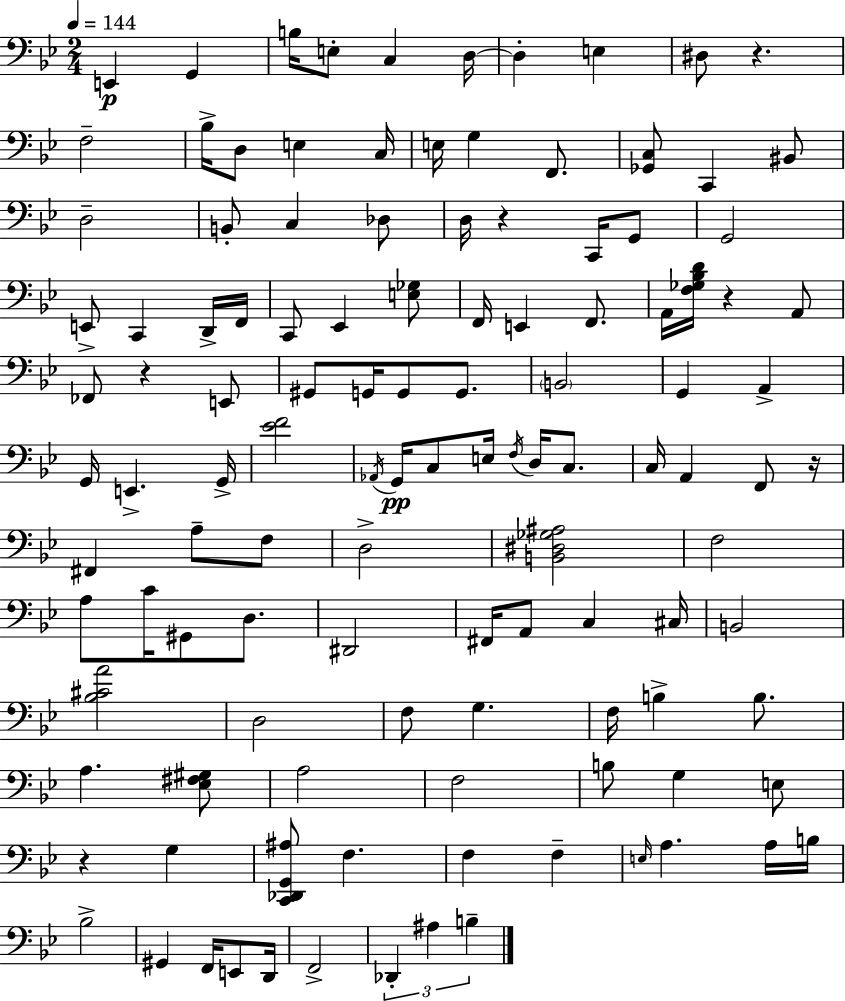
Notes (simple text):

E2/q G2/q B3/s E3/e C3/q D3/s D3/q E3/q D#3/e R/q. F3/h Bb3/s D3/e E3/q C3/s E3/s G3/q F2/e. [Gb2,C3]/e C2/q B#2/e D3/h B2/e C3/q Db3/e D3/s R/q C2/s G2/e G2/h E2/e C2/q D2/s F2/s C2/e Eb2/q [E3,Gb3]/e F2/s E2/q F2/e. A2/s [F3,Gb3,Bb3,D4]/s R/q A2/e Fb2/e R/q E2/e G#2/e G2/s G2/e G2/e. B2/h G2/q A2/q G2/s E2/q. G2/s [Eb4,F4]/h {Ab2/s} G2/s C3/e E3/s {F3/s} D3/s C3/e. C3/s A2/q F2/e R/s F#2/q A3/e F3/e D3/h [B2,D#3,Gb3,A#3]/h F3/h A3/e C4/s G#2/e D3/e. D#2/h F#2/s A2/e C3/q C#3/s B2/h [Bb3,C#4,A4]/h D3/h F3/e G3/q. F3/s B3/q B3/e. A3/q. [Eb3,F#3,G#3]/e A3/h F3/h B3/e G3/q E3/e R/q G3/q [C2,Db2,G2,A#3]/e F3/q. F3/q F3/q {E3/s} A3/q. A3/s B3/s Bb3/h G#2/q F2/s E2/e D2/s F2/h 3(Db2/q A#3/q B3/q)